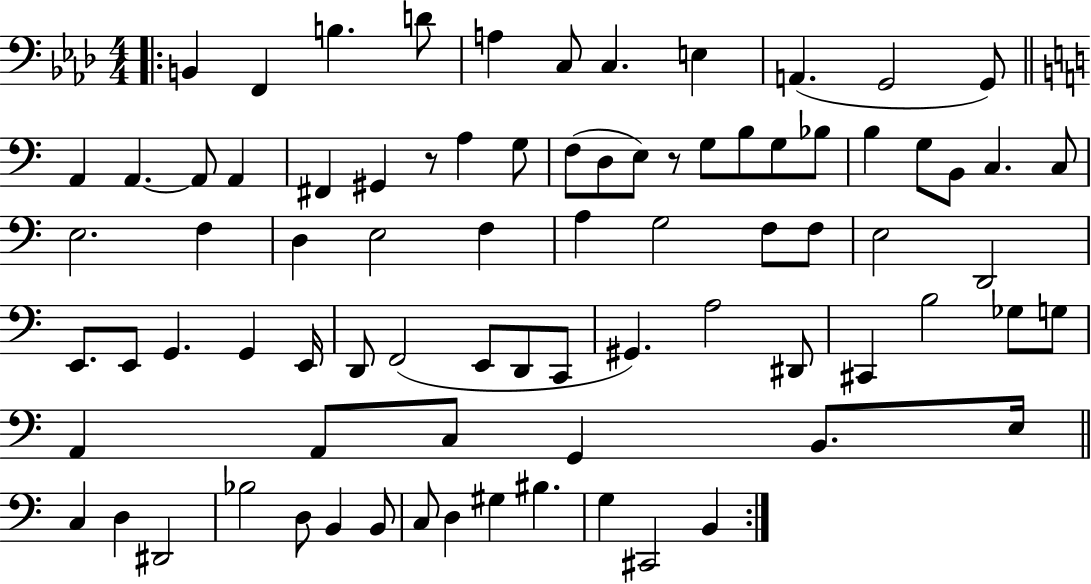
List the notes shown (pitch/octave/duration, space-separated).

B2/q F2/q B3/q. D4/e A3/q C3/e C3/q. E3/q A2/q. G2/h G2/e A2/q A2/q. A2/e A2/q F#2/q G#2/q R/e A3/q G3/e F3/e D3/e E3/e R/e G3/e B3/e G3/e Bb3/e B3/q G3/e B2/e C3/q. C3/e E3/h. F3/q D3/q E3/h F3/q A3/q G3/h F3/e F3/e E3/h D2/h E2/e. E2/e G2/q. G2/q E2/s D2/e F2/h E2/e D2/e C2/e G#2/q. A3/h D#2/e C#2/q B3/h Gb3/e G3/e A2/q A2/e C3/e G2/q B2/e. E3/s C3/q D3/q D#2/h Bb3/h D3/e B2/q B2/e C3/e D3/q G#3/q B#3/q. G3/q C#2/h B2/q